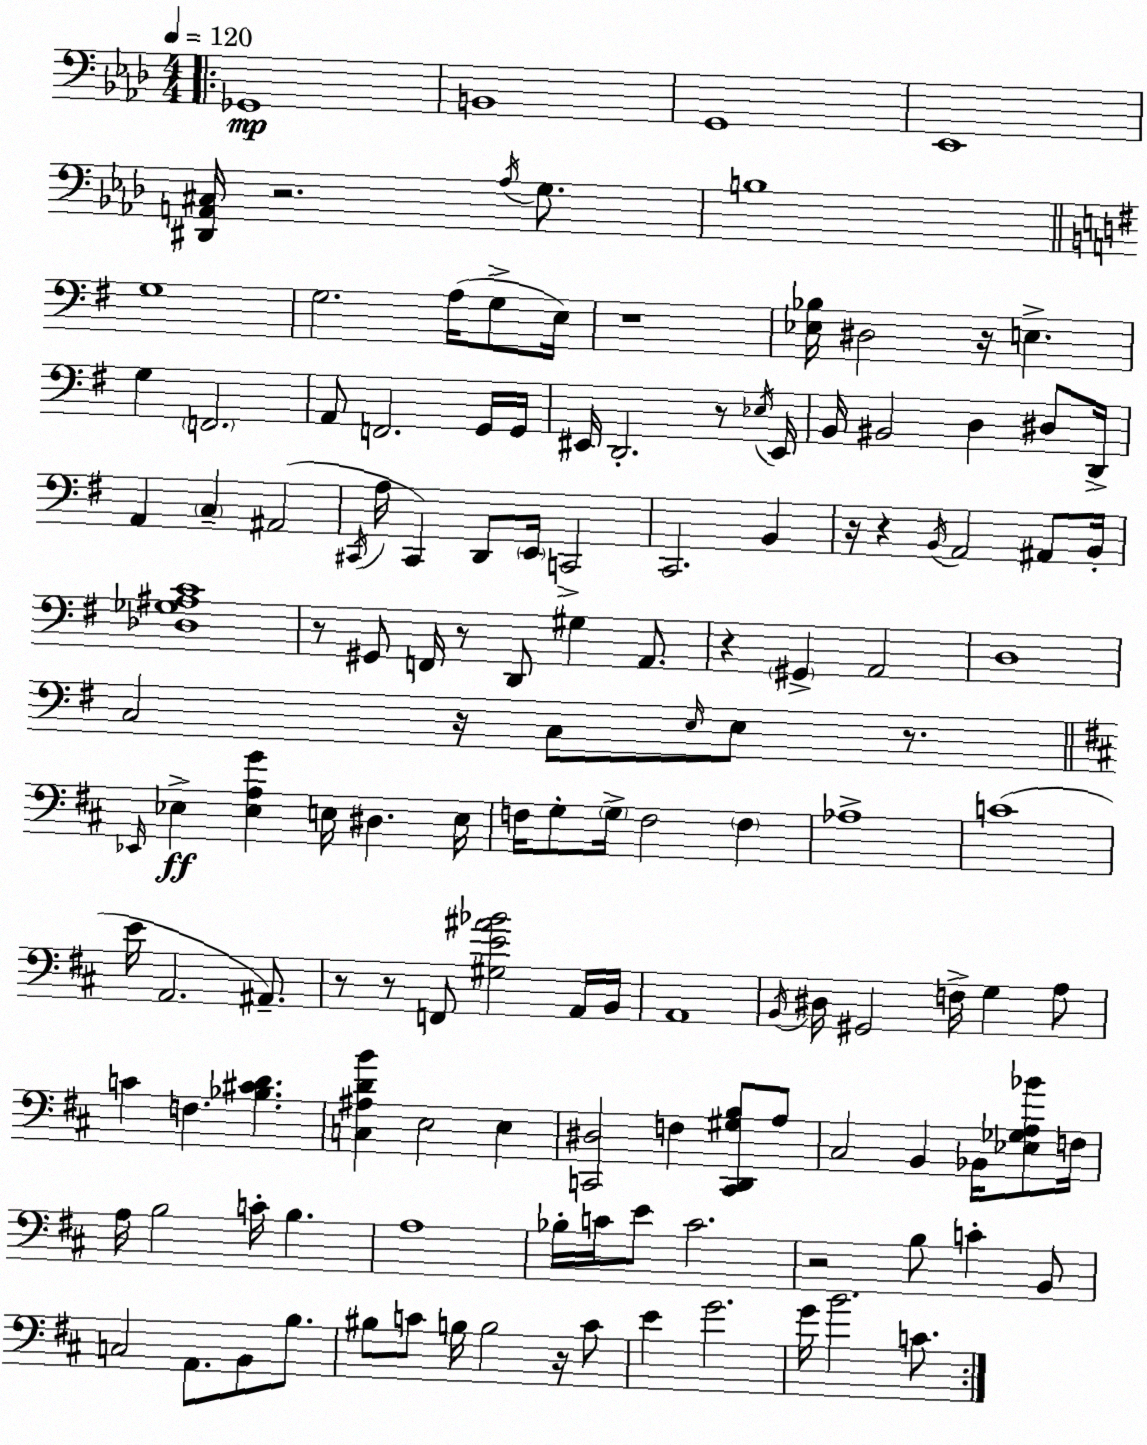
X:1
T:
M:4/4
L:1/8
Q:1/4=120
K:Ab clef=bass
|: !mp!_G,,8 | =B,,8 | G,,8 | E,,8 |
[^D,,=A,,^C,]/2 z6 {/_A,/2} G,3/2 | =B,8 ||
K:G clef=bass
G,8 | G,6 (A,/2 !accent!G, E,/2) | z8 | [_E,_B,]/2 ^D,4 z/2 !accent!=E,3 |
G,2 =F,,6 | A,, =F,,6 G,,/2 G,,/2 | ^E,,/2 .D,,6 z {/_E,/2} ^E,,/2 | B,,/2 ^B,,4 D,2 ^D, !accent!=D,,/2 |
A,,2 !tenuto!C,2 (^A,,4 | {/^C,,/2} A,/2 ^C,,2) D,, E,,/2 !accent!=C,,4 | C,,6 B,,2 | z/2 z2 {/B,,/2} A,,4 ^A,, .B,,/2 |
[_D,_G,^A,C]8 | z ^G,, =F,,/2 z D,, ^G,2 A,,3/2 | z2 !accent!^G,,2 A,,4 | D,8 |
C,4 z/2 C, {E,/2} E, z3/2 ||
K:D clef=bass
{_E,,/2} !ff!!accent!_E,2 [_E,A,G]2 =E,/2 ^D,3 =E,/2 | =F,/2 .G, !accent!G,/2 =F,4 =F,2 | !accent!_A,8 | (=C8 |
E/2 A,,6 !tenuto!^A,,3/2) | z z =F,, [^G,E^A_B]4 =A,,/2 =B,,/2 | A,,8 | {/B,,/2} ^D,/2 ^G,,4 !accent!=F,/2 =G,2 A, |
=C2 =F,3 [_B,^CD]3 | [=C,^A,DB]2 E,4 E,2 | [=C,,^D,]4 =F,2 [=C,,=D,,^G,B,] A, | C,4 B,,2 _B,,/2 [_E,_G,A,_B] =F,/2 |
A,/2 B,4 .=C/2 B,3 | A,8 | ._B,/2 =C/2 E =C6 | z4 B, .=C2 B,, |
=C,4 A,,3/2 B,, B,3/2 | ^B, =C =B,/2 =B,4 z/2 =C | E2 G6 | G/2 B6 =C3/2 :|